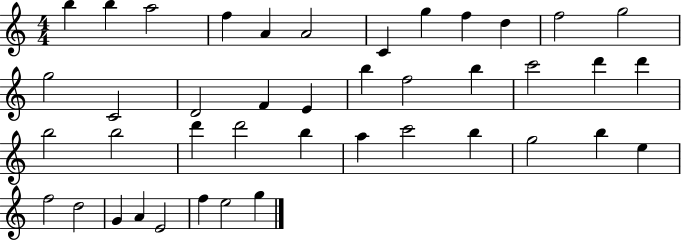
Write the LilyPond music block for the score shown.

{
  \clef treble
  \numericTimeSignature
  \time 4/4
  \key c \major
  b''4 b''4 a''2 | f''4 a'4 a'2 | c'4 g''4 f''4 d''4 | f''2 g''2 | \break g''2 c'2 | d'2 f'4 e'4 | b''4 f''2 b''4 | c'''2 d'''4 d'''4 | \break b''2 b''2 | d'''4 d'''2 b''4 | a''4 c'''2 b''4 | g''2 b''4 e''4 | \break f''2 d''2 | g'4 a'4 e'2 | f''4 e''2 g''4 | \bar "|."
}